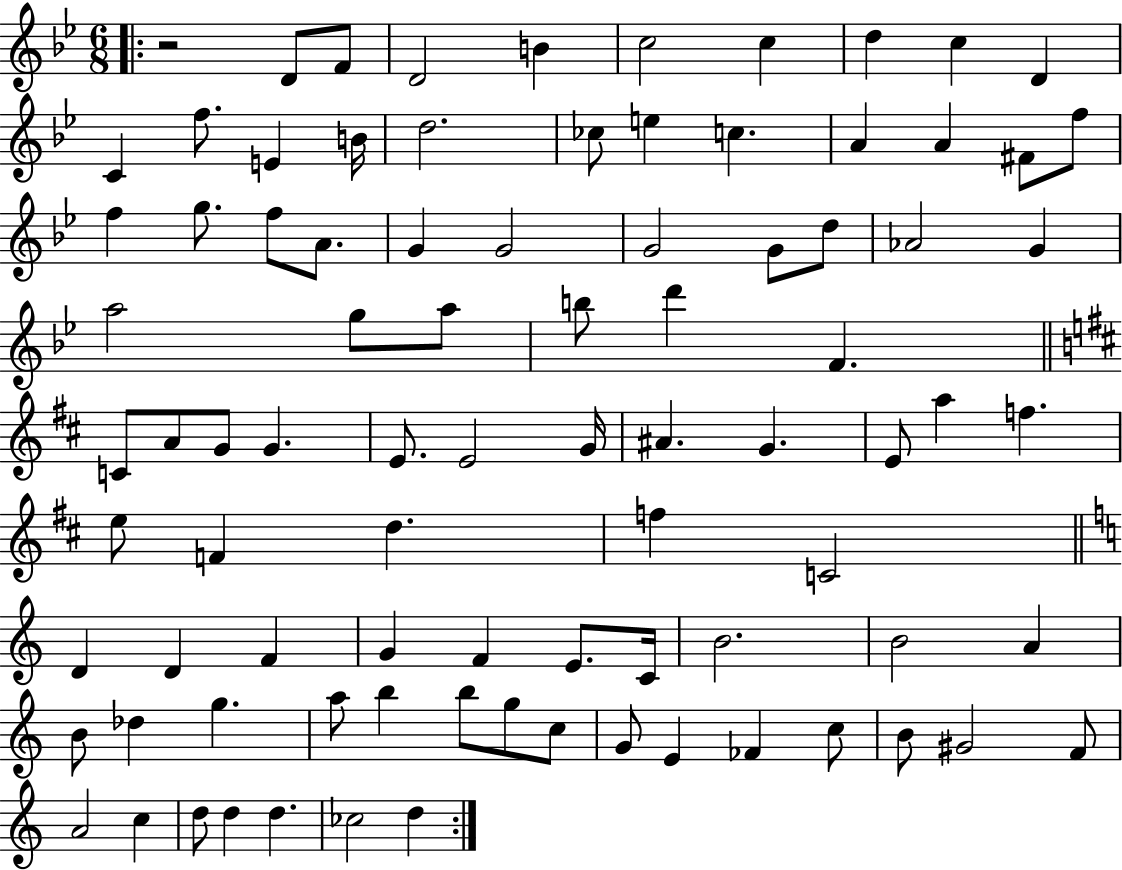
R/h D4/e F4/e D4/h B4/q C5/h C5/q D5/q C5/q D4/q C4/q F5/e. E4/q B4/s D5/h. Cb5/e E5/q C5/q. A4/q A4/q F#4/e F5/e F5/q G5/e. F5/e A4/e. G4/q G4/h G4/h G4/e D5/e Ab4/h G4/q A5/h G5/e A5/e B5/e D6/q F4/q. C4/e A4/e G4/e G4/q. E4/e. E4/h G4/s A#4/q. G4/q. E4/e A5/q F5/q. E5/e F4/q D5/q. F5/q C4/h D4/q D4/q F4/q G4/q F4/q E4/e. C4/s B4/h. B4/h A4/q B4/e Db5/q G5/q. A5/e B5/q B5/e G5/e C5/e G4/e E4/q Fb4/q C5/e B4/e G#4/h F4/e A4/h C5/q D5/e D5/q D5/q. Cb5/h D5/q